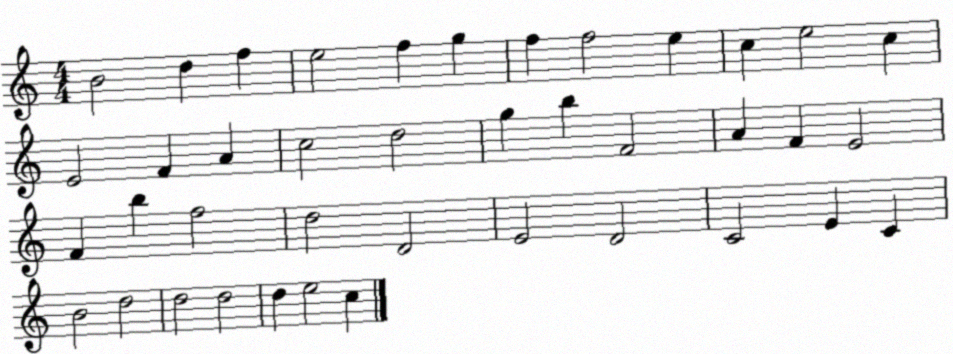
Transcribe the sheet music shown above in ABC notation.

X:1
T:
M:4/4
L:1/8
K:C
B4 d2 f2 | e4 f2 g2 | f2 f4 e2 | c2 e4 c2 |
E4 F2 A2 | c4 d4 | g2 b2 F4 | A2 F2 E4 |
F2 b2 f4 | d4 D4 | E4 D4 | C4 E2 C2 |
B4 d4 | d4 d4 | d2 e4 c2 |]